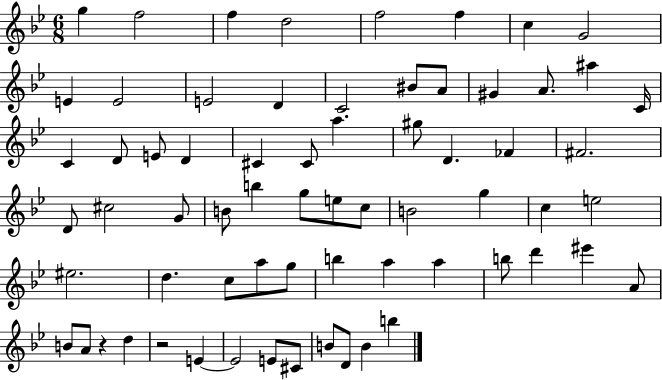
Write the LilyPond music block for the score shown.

{
  \clef treble
  \numericTimeSignature
  \time 6/8
  \key bes \major
  g''4 f''2 | f''4 d''2 | f''2 f''4 | c''4 g'2 | \break e'4 e'2 | e'2 d'4 | c'2 bis'8 a'8 | gis'4 a'8. ais''4 c'16 | \break c'4 d'8 e'8 d'4 | cis'4 cis'8 a''4. | gis''8 d'4. fes'4 | fis'2. | \break d'8 cis''2 g'8 | b'8 b''4 g''8 e''8 c''8 | b'2 g''4 | c''4 e''2 | \break eis''2. | d''4. c''8 a''8 g''8 | b''4 a''4 a''4 | b''8 d'''4 eis'''4 a'8 | \break b'8 a'8 r4 d''4 | r2 e'4~ | e'2 e'8 cis'8 | b'8 d'8 b'4 b''4 | \break \bar "|."
}